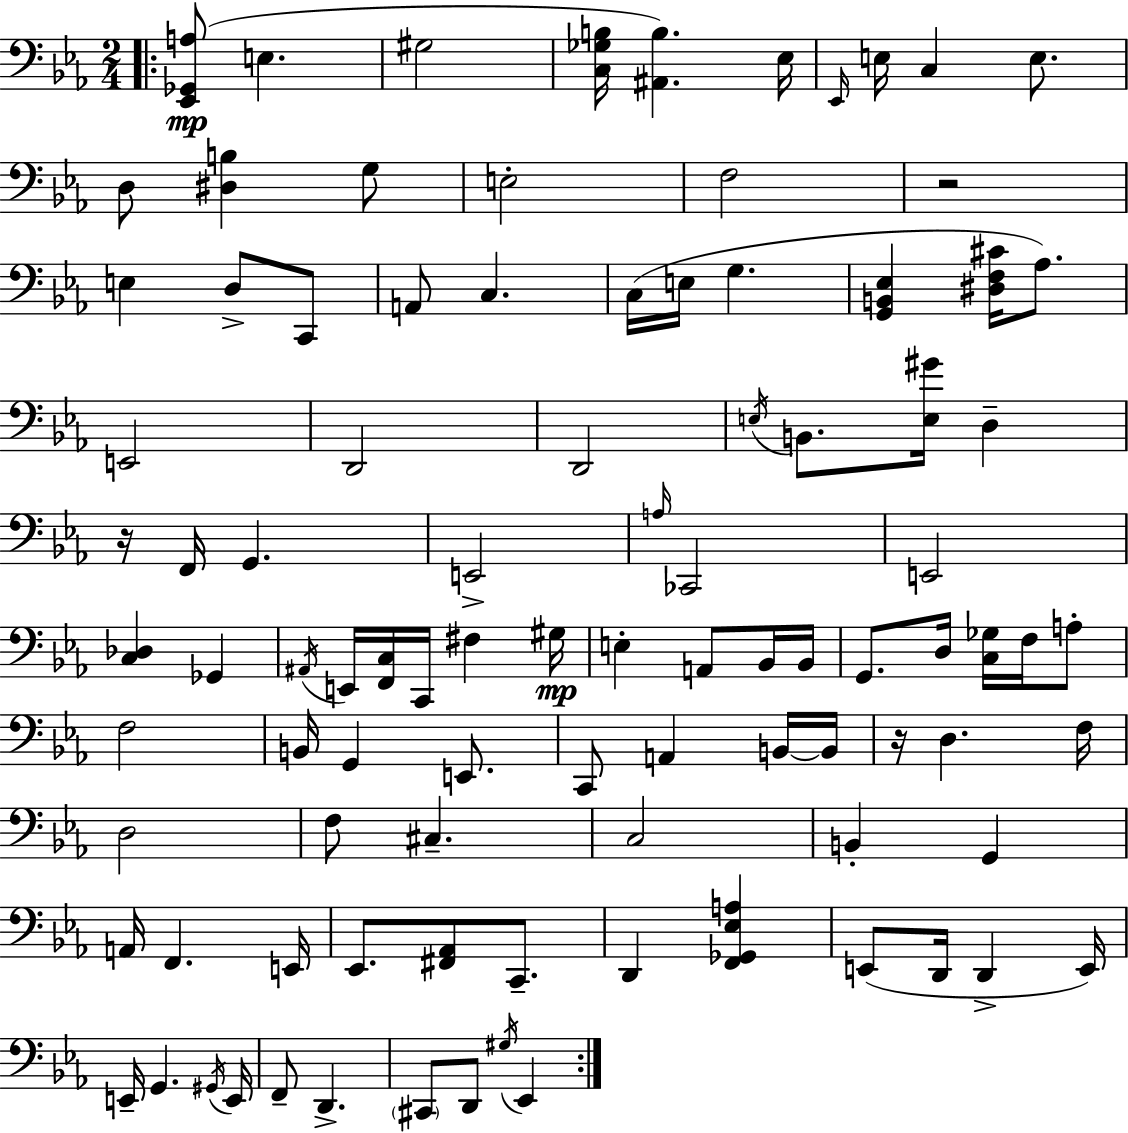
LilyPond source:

{
  \clef bass
  \numericTimeSignature
  \time 2/4
  \key ees \major
  \repeat volta 2 { \bar ".|:" <ees, ges, a>8(\mp e4. | gis2 | <c ges b>16 <ais, b>4.) ees16 | \grace { ees,16 } e16 c4 e8. | \break d8 <dis b>4 g8 | e2-. | f2 | r2 | \break e4 d8-> c,8 | a,8 c4. | c16( e16 g4. | <g, b, ees>4 <dis f cis'>16 aes8.) | \break e,2 | d,2 | d,2 | \acciaccatura { e16 } b,8. <e gis'>16 d4-- | \break r16 f,16 g,4. | e,2-> | \grace { a16 } ces,2 | e,2 | \break <c des>4 ges,4 | \acciaccatura { ais,16 } e,16 <f, c>16 c,16 fis4 gis16\mp | e4-. a,8 bes,16 bes,16 | g,8. d16 <c ges>16 f16 a8-. | \break f2 | b,16 g,4 e,8. | c,8 a,4 b,16~ b,16 | r16 d4. f16 | \break d2 | f8 cis4.-- | c2 | b,4-. g,4 | \break a,16 f,4. e,16 | ees,8. <fis, aes,>8 c,8.-- | d,4 <f, ges, ees a>4 | e,8( d,16 d,4-> e,16) | \break e,16-- g,4. \acciaccatura { gis,16 } e,16 | f,8-- d,4.-> | \parenthesize cis,8 d,8 \acciaccatura { gis16 } ees,4 | }
}